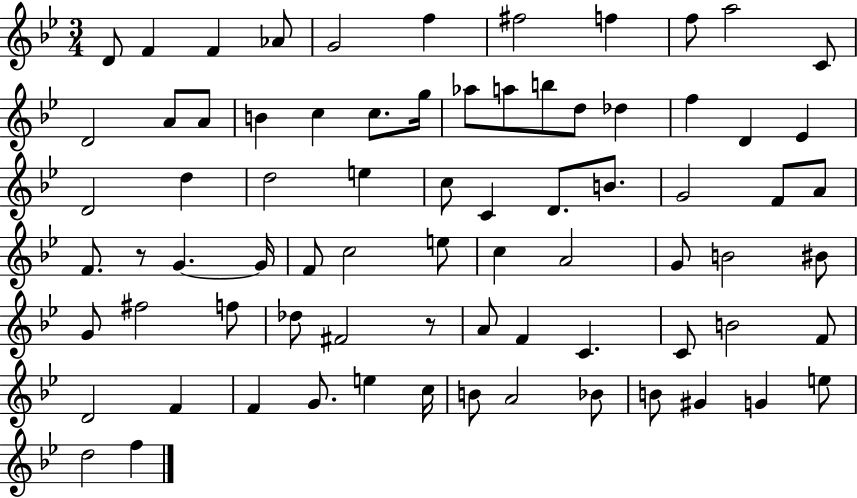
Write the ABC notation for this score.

X:1
T:
M:3/4
L:1/8
K:Bb
D F2 F2 _A | G4 f2 | ^f4 =f2 | f a4 C |
D4 A A | =B2 c2 c3/2 g/2 | _a =a =b d _d2 | f2 D2 E2 |
D4 d2 | d4 =e2 | c C2 D3/2 =B3/2 | G4 F A |
F3/2 z G3- G/2 | F c4 =e | c2 A4 | G =B4 ^B |
G ^f4 =f | _d ^F4 z | A F2 C3 | C =B4 F |
D4 F2 | F2 G3/2 =e2 c/2 | =B A4 _B | =B ^G2 =G2 =e |
d4 f2 |]